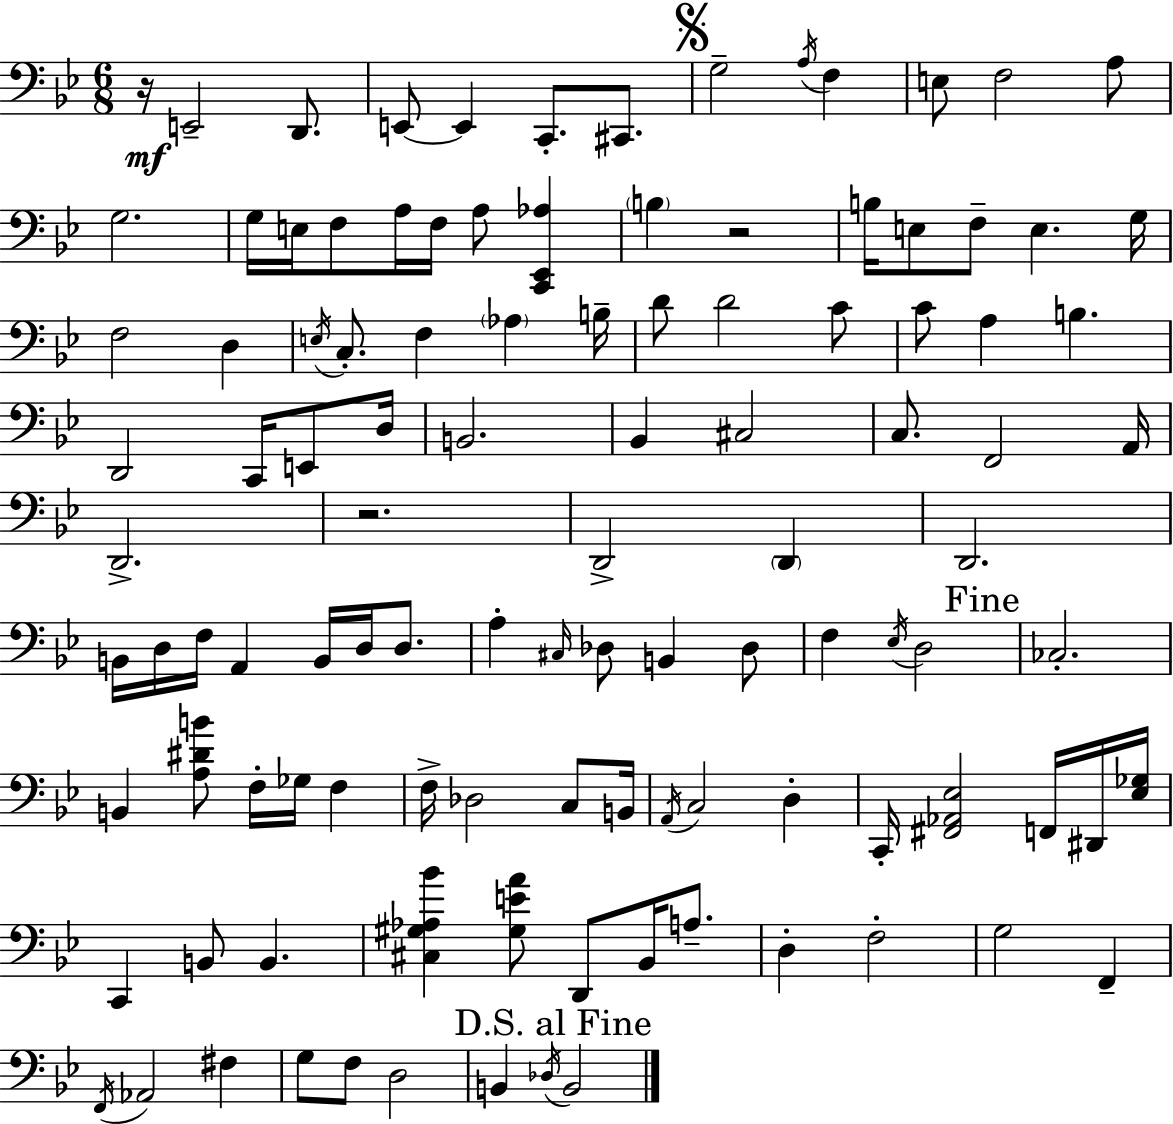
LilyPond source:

{
  \clef bass
  \numericTimeSignature
  \time 6/8
  \key bes \major
  r16\mf e,2-- d,8. | e,8~ e,4 c,8.-. cis,8. | \mark \markup { \musicglyph "scripts.segno" } g2-- \acciaccatura { a16 } f4 | e8 f2 a8 | \break g2. | g16 e16 f8 a16 f16 a8 <c, ees, aes>4 | \parenthesize b4 r2 | b16 e8 f8-- e4. g16 | \break f2 d4 | \acciaccatura { e16 } c8.-. f4 \parenthesize aes4 b16-- | d'8 d'2 c'8 | c'8 a4 b4. | \break d,2 c,16 e,8 d16 | b,2. | bes,4 cis2 | c8. f,2 a,16 | \break d,2.-> | r2. | d,2-> \parenthesize d,4 | d,2. | \break b,16 d16 f16 a,4 b,16 d16 d8. | a4-. \grace { cis16 } des8 b,4 des8 | f4 \acciaccatura { ees16 } d2 | \once \override Score.RehearsalMark.break-visibility = #begin-of-line-invisible \once \override Score.RehearsalMark.self-alignment-X = #RIGHT \mark "Fine" ces2.-. | \break b,4 <a dis' b'>8 f16-. ges16 f4 | f16-> des2 c8 b,16 | \acciaccatura { a,16 } c2 d4-. | c,16-. <fis, aes, ees>2 f,16 dis,16 <ees ges>16 | \break c,4 b,8 b,4. | <cis gis aes bes'>4 <gis e' a'>8 d,8 bes,16 a8.-- | d4-. f2-. | g2 f,4-- | \break \acciaccatura { f,16 } aes,2 fis4 | g8 f8 d2 | b,4 \acciaccatura { des16 } b,2 | \once \override Score.RehearsalMark.break-visibility = #begin-of-line-invisible \once \override Score.RehearsalMark.self-alignment-X = #RIGHT \mark "D.S. al Fine" \bar "|."
}